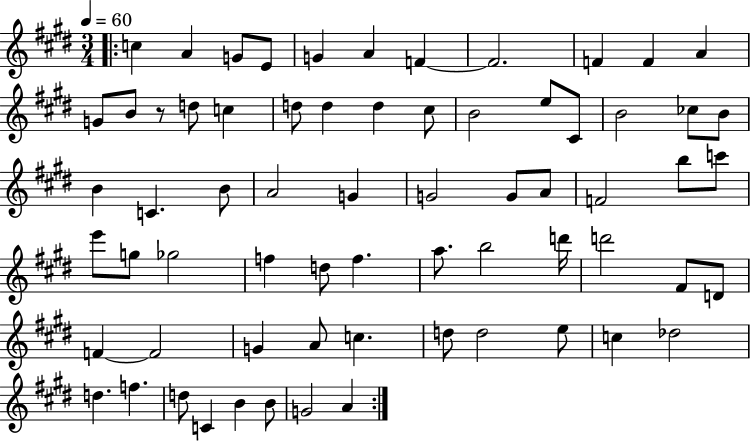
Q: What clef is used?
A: treble